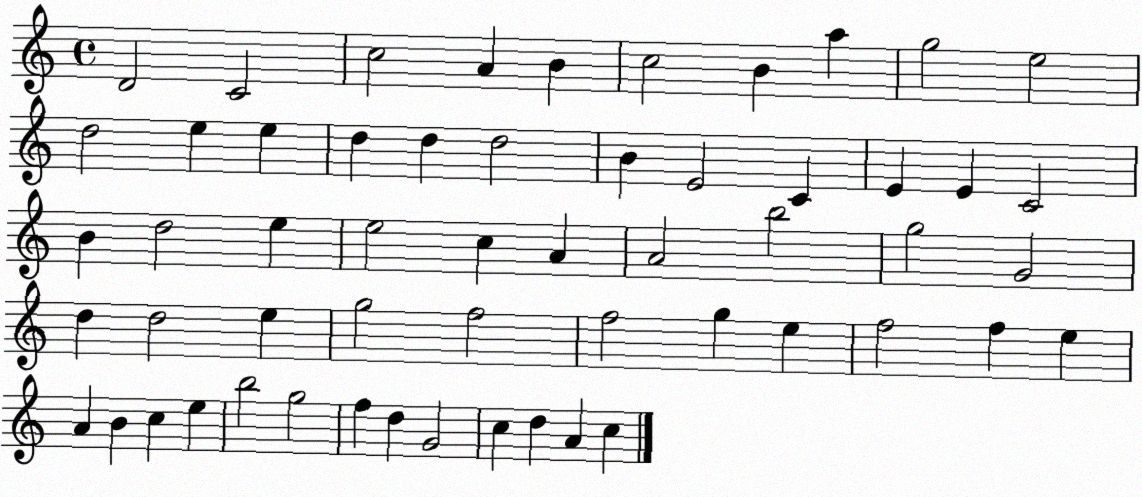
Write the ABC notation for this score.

X:1
T:
M:C
L:1/8
K:C
D4 C4 | c4 A2 B2 | c4 B2 a2 | g4 e4 |
d4 e2 e2 | d2 d2 d4 | B2 E4 C2 | E2 E2 C4 |
B2 d4 e2 | e4 c2 A2 | A4 b4 | g4 G4 |
d2 d4 e2 | g4 f4 | f4 g2 e2 | f4 f2 e2 |
A2 B2 c2 e2 | b4 g4 | f2 d2 G4 | c2 d2 A2 c2 |]